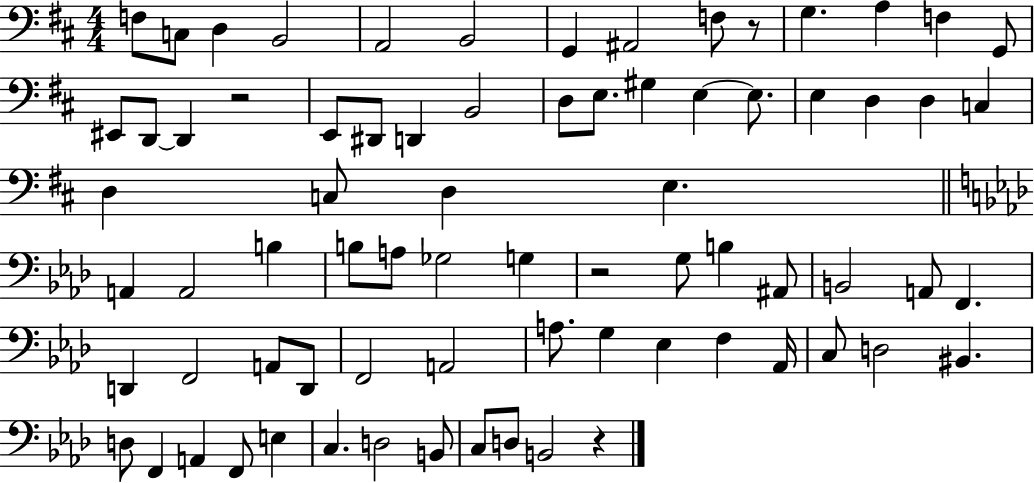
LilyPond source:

{
  \clef bass
  \numericTimeSignature
  \time 4/4
  \key d \major
  f8 c8 d4 b,2 | a,2 b,2 | g,4 ais,2 f8 r8 | g4. a4 f4 g,8 | \break eis,8 d,8~ d,4 r2 | e,8 dis,8 d,4 b,2 | d8 e8. gis4 e4~ e8. | e4 d4 d4 c4 | \break d4 c8 d4 e4. | \bar "||" \break \key aes \major a,4 a,2 b4 | b8 a8 ges2 g4 | r2 g8 b4 ais,8 | b,2 a,8 f,4. | \break d,4 f,2 a,8 d,8 | f,2 a,2 | a8. g4 ees4 f4 aes,16 | c8 d2 bis,4. | \break d8 f,4 a,4 f,8 e4 | c4. d2 b,8 | c8 d8 b,2 r4 | \bar "|."
}